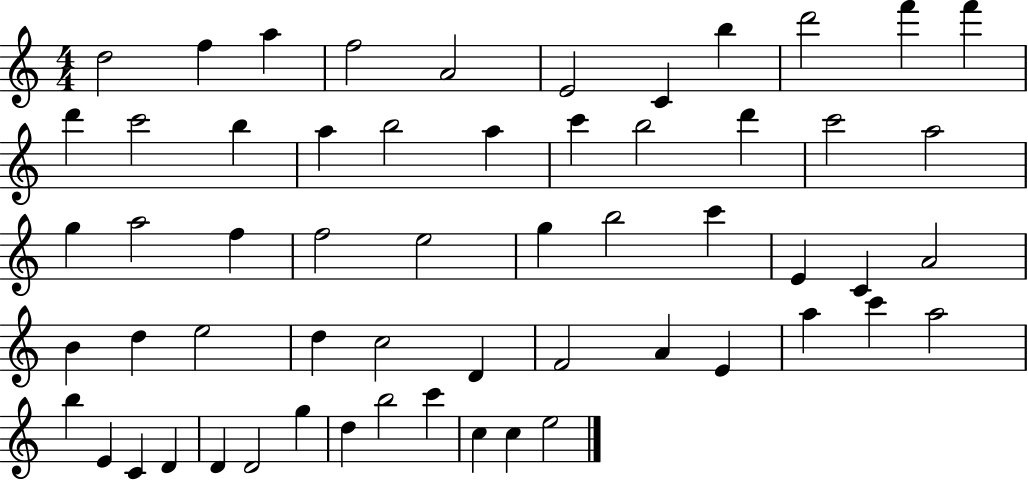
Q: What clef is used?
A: treble